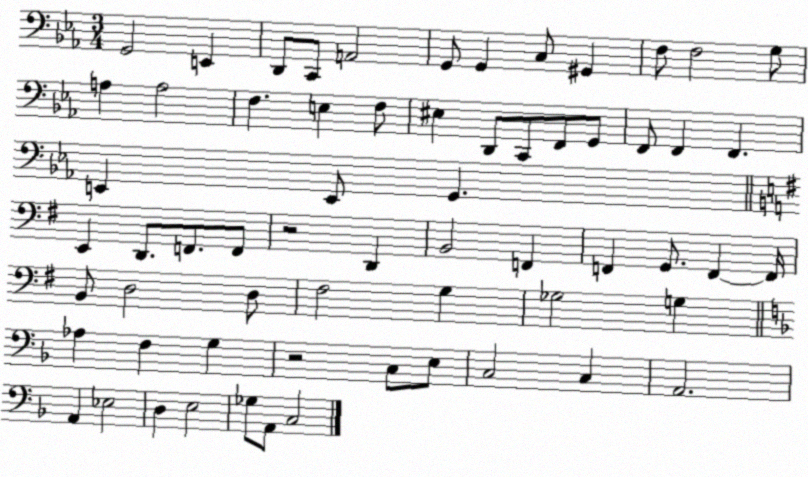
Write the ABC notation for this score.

X:1
T:
M:3/4
L:1/8
K:Eb clef=bass
G,,4 =E,,2 | D,, C,, =A,,4 | G,, G,,2 C, ^G,,2 | F, F,4 G, |
=A,2 =A,4 | F,3 =E,2 F, | ^E,2 D,, C,, F,, G,, | F,, F,,2 F,,3 |
=E,,2 =E,, G,,3 ||
K:G clef=bass
E,,2 D,,3/2 =F,,3/2 =F,, | z4 D,,2 | B,,4 =F,,2 | =F,,2 G,,3/2 =F,,2- =F,,/2 |
B,, D,4 D, | F,4 G,2 | _G,4 =G,2 ||
K:Dm clef=bass
_A,2 F,2 G,2 | z4 C, E, | C,4 C,2 | A,,6 |
A,,2 _E,4 | D,2 E,4 | _G, A,, C,4 |]